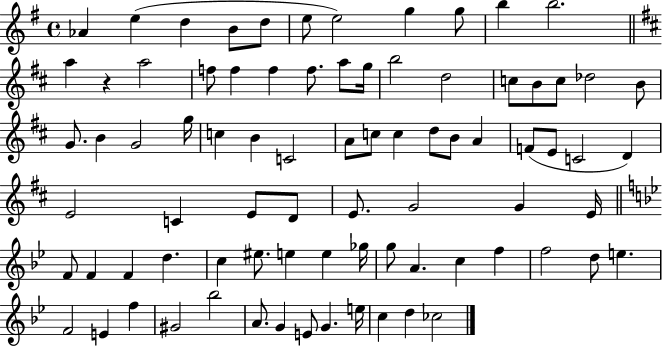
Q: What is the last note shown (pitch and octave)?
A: Cb5